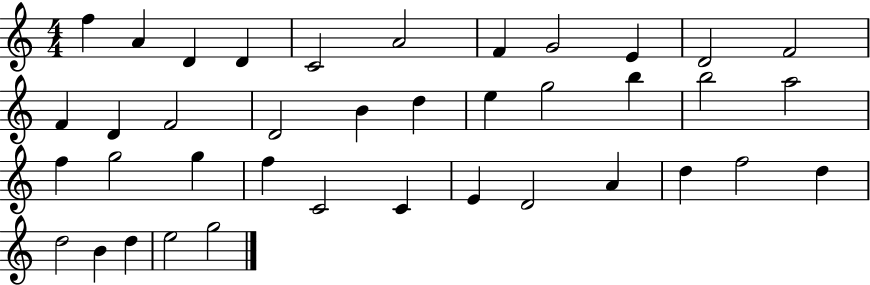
F5/q A4/q D4/q D4/q C4/h A4/h F4/q G4/h E4/q D4/h F4/h F4/q D4/q F4/h D4/h B4/q D5/q E5/q G5/h B5/q B5/h A5/h F5/q G5/h G5/q F5/q C4/h C4/q E4/q D4/h A4/q D5/q F5/h D5/q D5/h B4/q D5/q E5/h G5/h